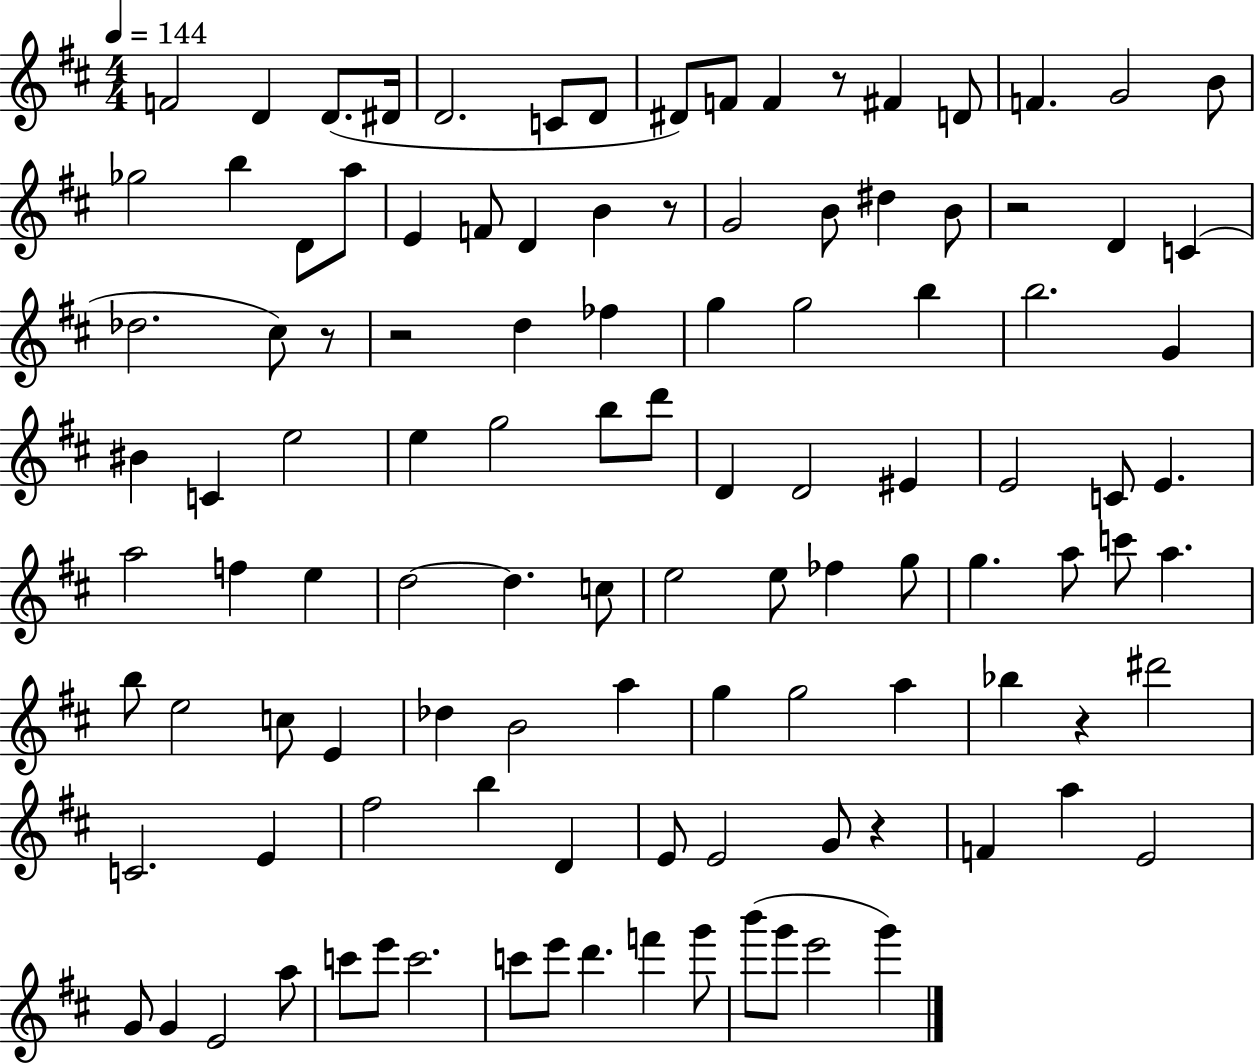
{
  \clef treble
  \numericTimeSignature
  \time 4/4
  \key d \major
  \tempo 4 = 144
  f'2 d'4 d'8.( dis'16 | d'2. c'8 d'8 | dis'8) f'8 f'4 r8 fis'4 d'8 | f'4. g'2 b'8 | \break ges''2 b''4 d'8 a''8 | e'4 f'8 d'4 b'4 r8 | g'2 b'8 dis''4 b'8 | r2 d'4 c'4( | \break des''2. cis''8) r8 | r2 d''4 fes''4 | g''4 g''2 b''4 | b''2. g'4 | \break bis'4 c'4 e''2 | e''4 g''2 b''8 d'''8 | d'4 d'2 eis'4 | e'2 c'8 e'4. | \break a''2 f''4 e''4 | d''2~ d''4. c''8 | e''2 e''8 fes''4 g''8 | g''4. a''8 c'''8 a''4. | \break b''8 e''2 c''8 e'4 | des''4 b'2 a''4 | g''4 g''2 a''4 | bes''4 r4 dis'''2 | \break c'2. e'4 | fis''2 b''4 d'4 | e'8 e'2 g'8 r4 | f'4 a''4 e'2 | \break g'8 g'4 e'2 a''8 | c'''8 e'''8 c'''2. | c'''8 e'''8 d'''4. f'''4 g'''8 | b'''8( g'''8 e'''2 g'''4) | \break \bar "|."
}